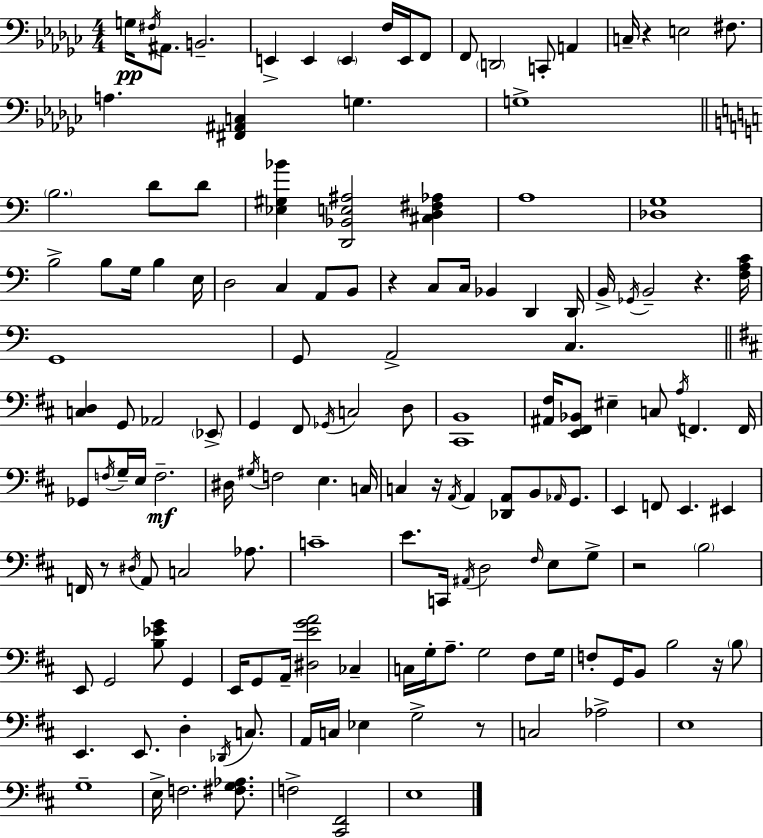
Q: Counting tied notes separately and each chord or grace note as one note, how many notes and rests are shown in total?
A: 150